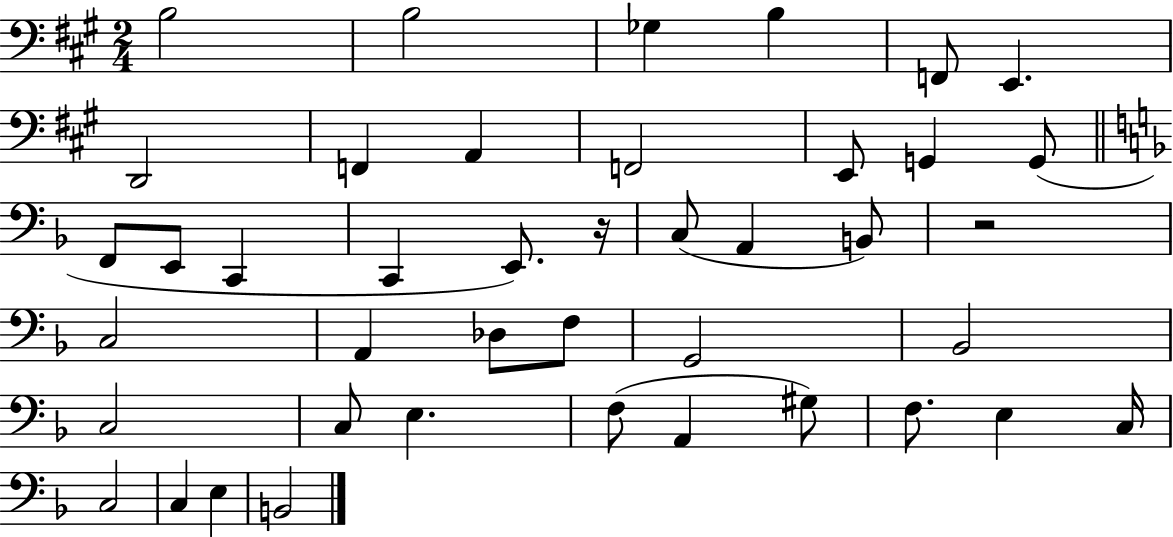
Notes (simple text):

B3/h B3/h Gb3/q B3/q F2/e E2/q. D2/h F2/q A2/q F2/h E2/e G2/q G2/e F2/e E2/e C2/q C2/q E2/e. R/s C3/e A2/q B2/e R/h C3/h A2/q Db3/e F3/e G2/h Bb2/h C3/h C3/e E3/q. F3/e A2/q G#3/e F3/e. E3/q C3/s C3/h C3/q E3/q B2/h